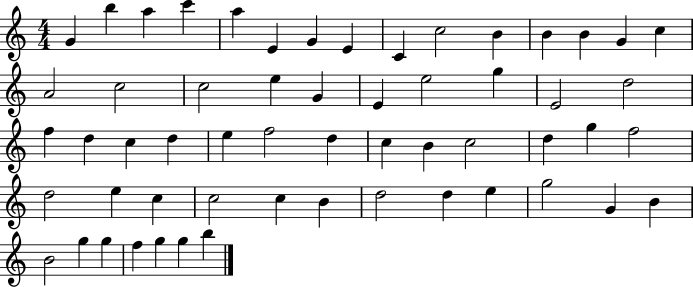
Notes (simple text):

G4/q B5/q A5/q C6/q A5/q E4/q G4/q E4/q C4/q C5/h B4/q B4/q B4/q G4/q C5/q A4/h C5/h C5/h E5/q G4/q E4/q E5/h G5/q E4/h D5/h F5/q D5/q C5/q D5/q E5/q F5/h D5/q C5/q B4/q C5/h D5/q G5/q F5/h D5/h E5/q C5/q C5/h C5/q B4/q D5/h D5/q E5/q G5/h G4/q B4/q B4/h G5/q G5/q F5/q G5/q G5/q B5/q